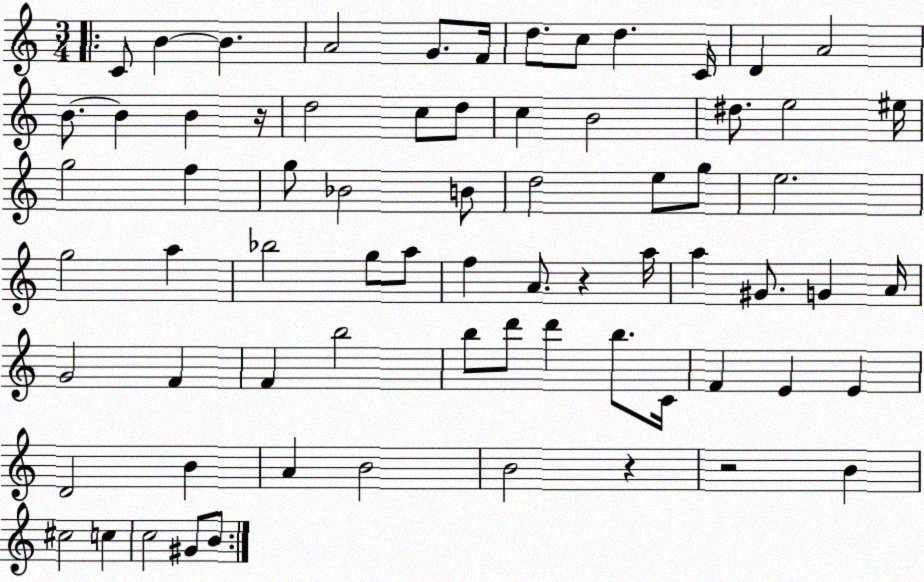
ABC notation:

X:1
T:
M:3/4
L:1/8
K:C
|: C B2- B3 | A4 G3/2 F/2 | d3/2 c d3 C/2 | D2 A4 |
B3/2- B2 B2 z/2 | d4 c d | c2 B4 | ^d3/2 e4 ^e/2 |
g4 f2 | g _B4 =B | d4 e g | e6 |
g4 a2 | _b4 g a | f2 A3/2 z2 a/2 | a2 ^G3/2 =G2 A/2 |
G4 F2 | F2 b4 | b d' d'2 b3/2 C/2 | F2 E2 E2 |
D4 B2 | A2 B4 | B4 z2 | z4 B2 |
^c4 =c2 | c4 ^G B :|